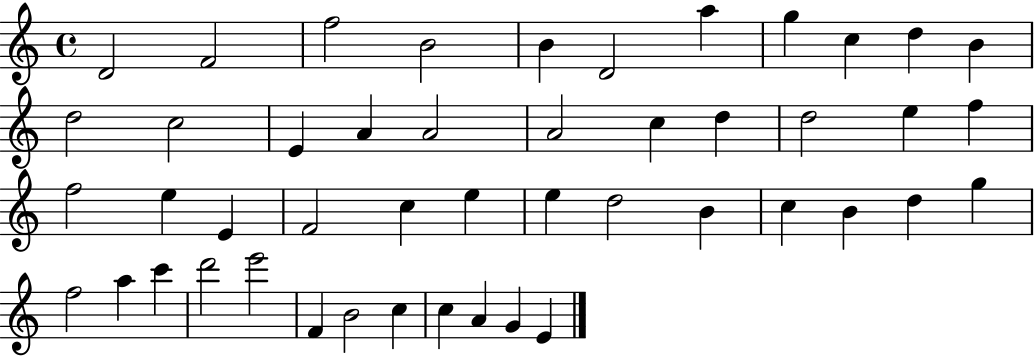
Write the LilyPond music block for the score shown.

{
  \clef treble
  \time 4/4
  \defaultTimeSignature
  \key c \major
  d'2 f'2 | f''2 b'2 | b'4 d'2 a''4 | g''4 c''4 d''4 b'4 | \break d''2 c''2 | e'4 a'4 a'2 | a'2 c''4 d''4 | d''2 e''4 f''4 | \break f''2 e''4 e'4 | f'2 c''4 e''4 | e''4 d''2 b'4 | c''4 b'4 d''4 g''4 | \break f''2 a''4 c'''4 | d'''2 e'''2 | f'4 b'2 c''4 | c''4 a'4 g'4 e'4 | \break \bar "|."
}